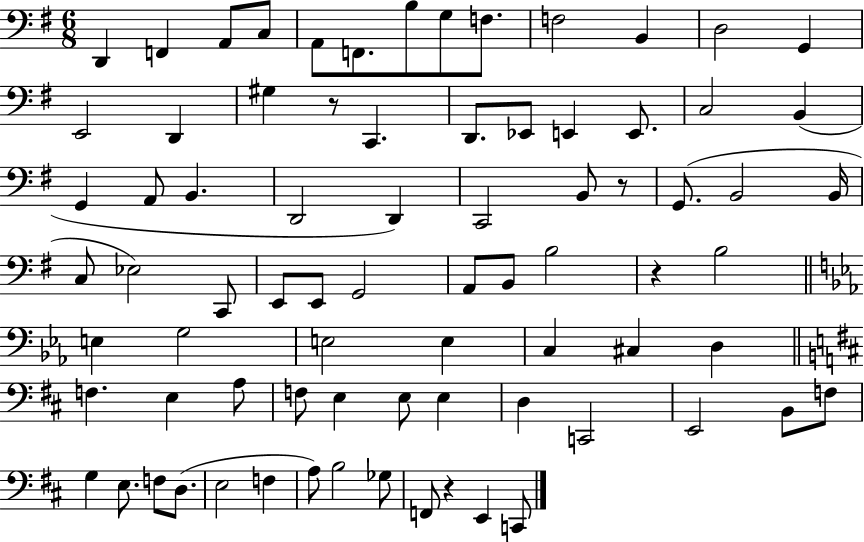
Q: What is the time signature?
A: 6/8